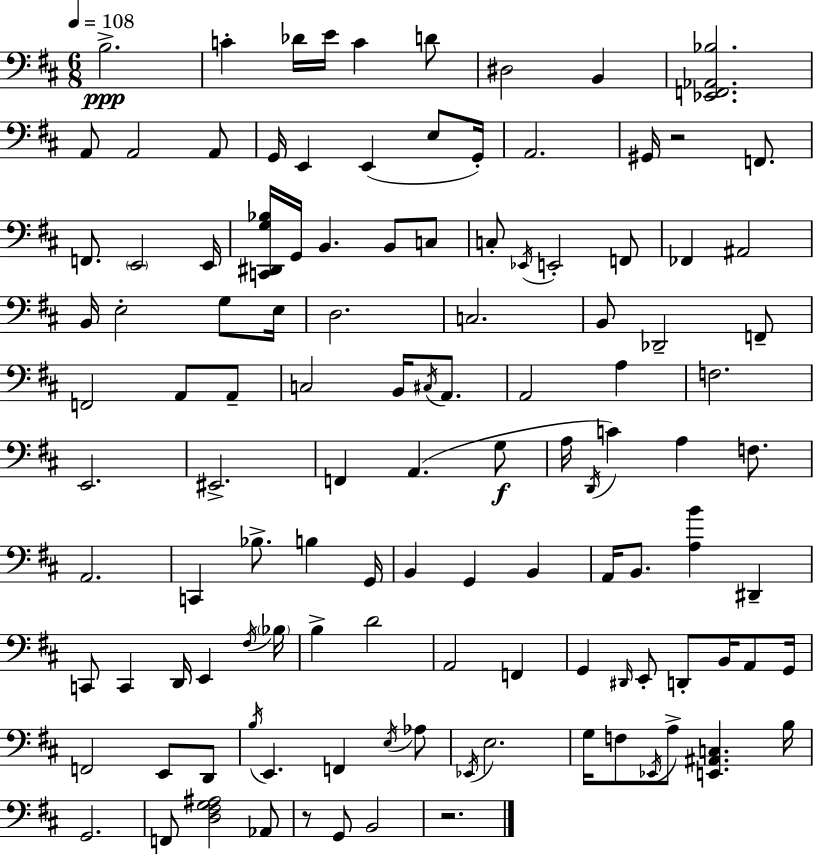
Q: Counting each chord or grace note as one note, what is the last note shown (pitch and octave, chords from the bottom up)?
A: B2